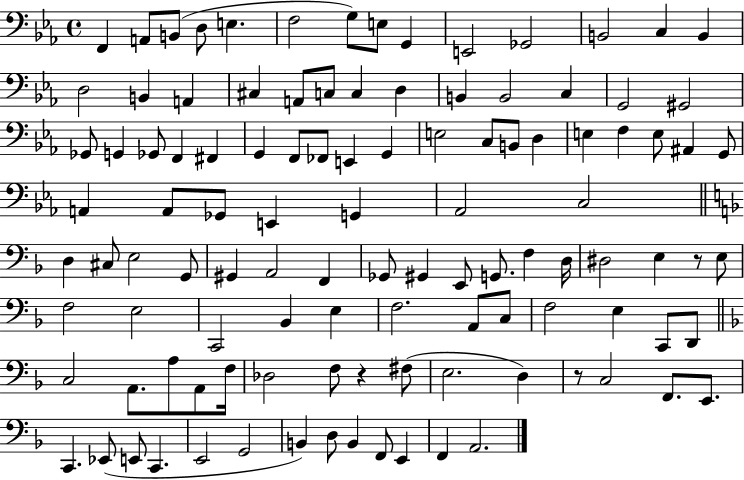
F2/q A2/e B2/e D3/e E3/q. F3/h G3/e E3/e G2/q E2/h Gb2/h B2/h C3/q B2/q D3/h B2/q A2/q C#3/q A2/e C3/e C3/q D3/q B2/q B2/h C3/q G2/h G#2/h Gb2/e G2/q Gb2/e F2/q F#2/q G2/q F2/e Fb2/e E2/q G2/q E3/h C3/e B2/e D3/q E3/q F3/q E3/e A#2/q G2/e A2/q A2/e Gb2/e E2/q G2/q Ab2/h C3/h D3/q C#3/e E3/h G2/e G#2/q A2/h F2/q Gb2/e G#2/q E2/e G2/e. F3/q D3/s D#3/h E3/q R/e E3/e F3/h E3/h C2/h Bb2/q E3/q F3/h. A2/e C3/e F3/h E3/q C2/e D2/e C3/h A2/e. A3/e A2/e F3/s Db3/h F3/e R/q F#3/e E3/h. D3/q R/e C3/h F2/e. E2/e. C2/q. Eb2/e E2/e C2/q. E2/h G2/h B2/q D3/e B2/q F2/e E2/q F2/q A2/h.